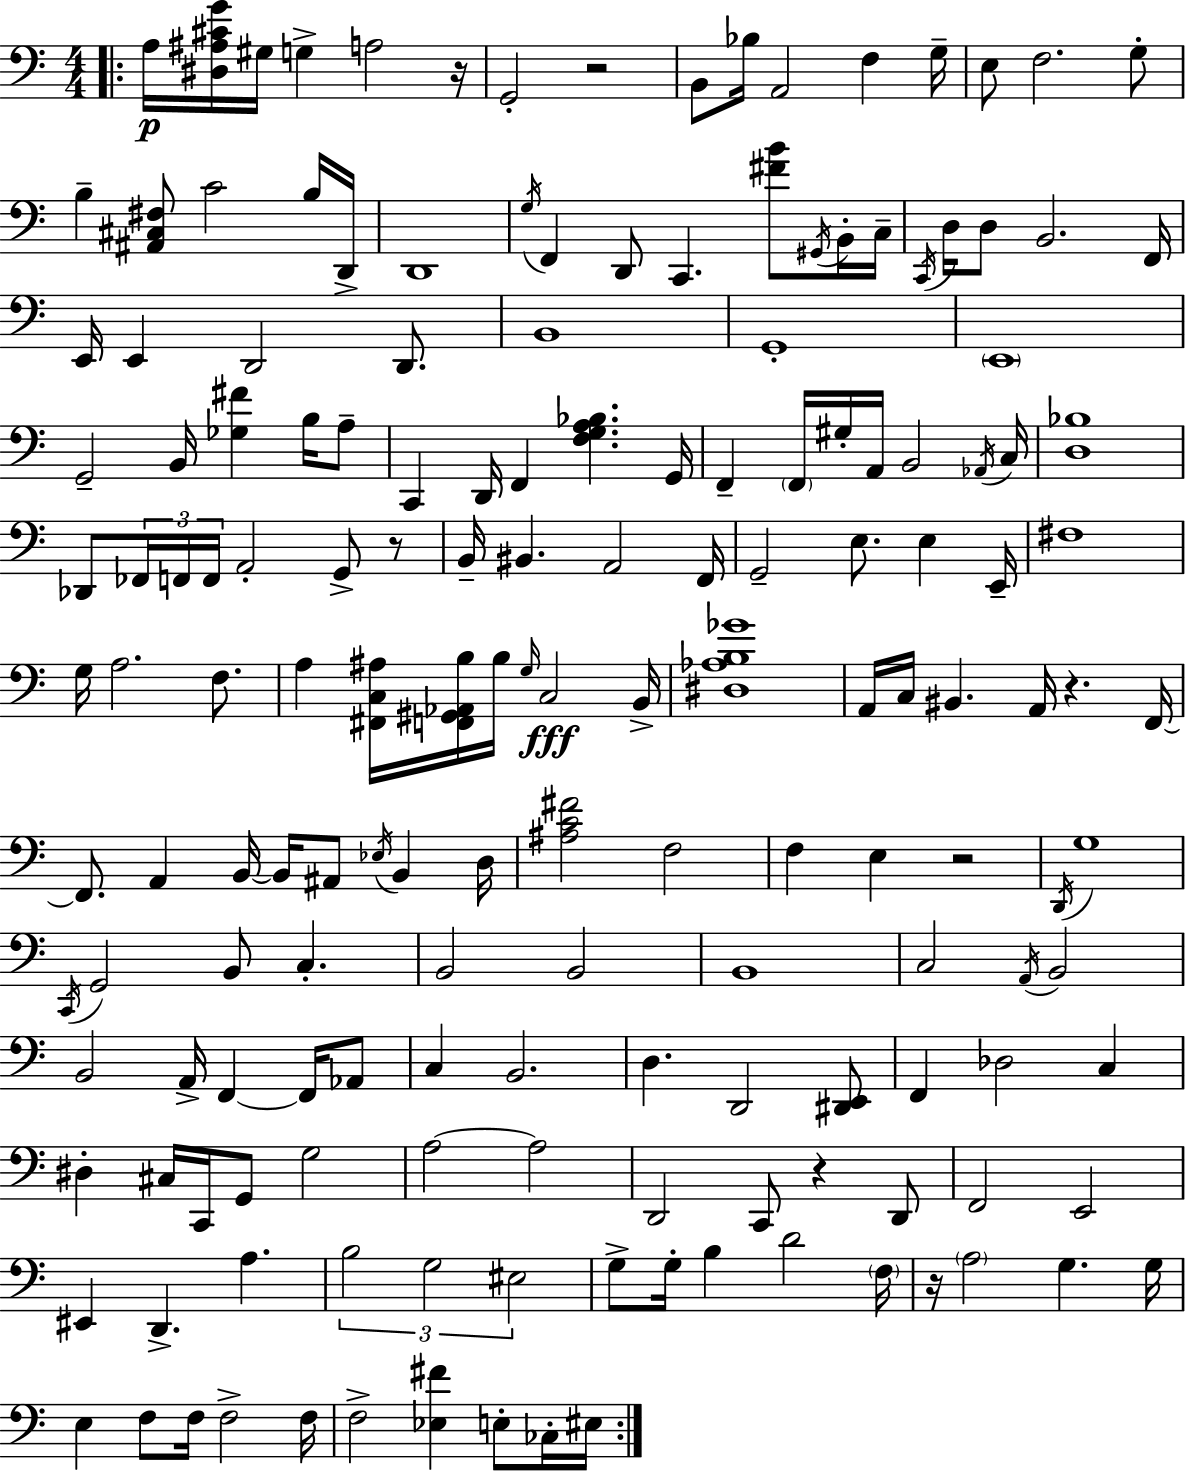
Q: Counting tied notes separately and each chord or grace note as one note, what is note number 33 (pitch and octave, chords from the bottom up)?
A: F2